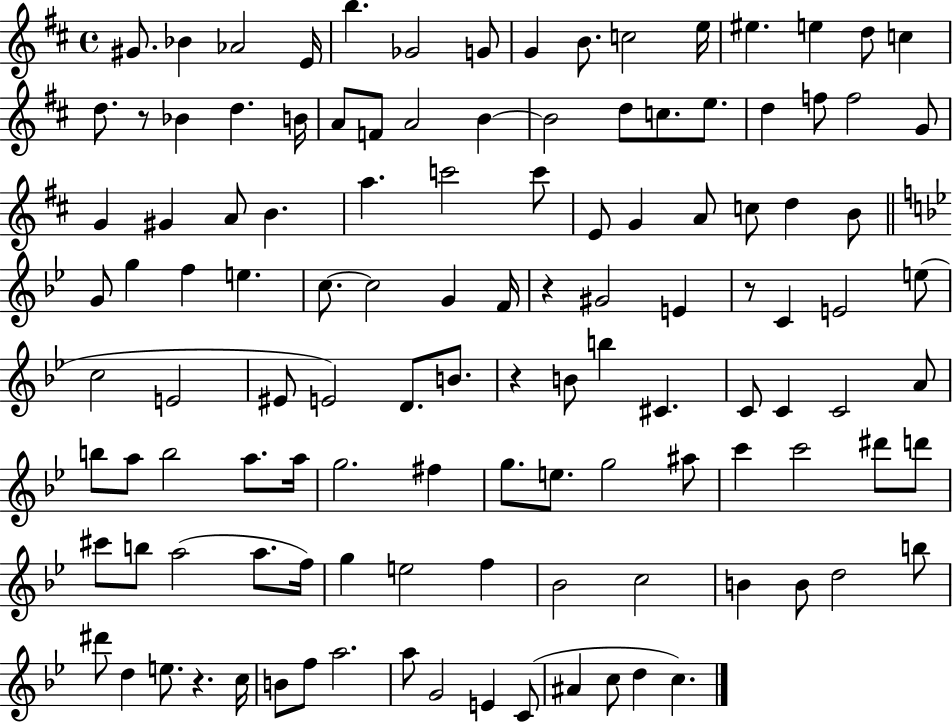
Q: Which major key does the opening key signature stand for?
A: D major